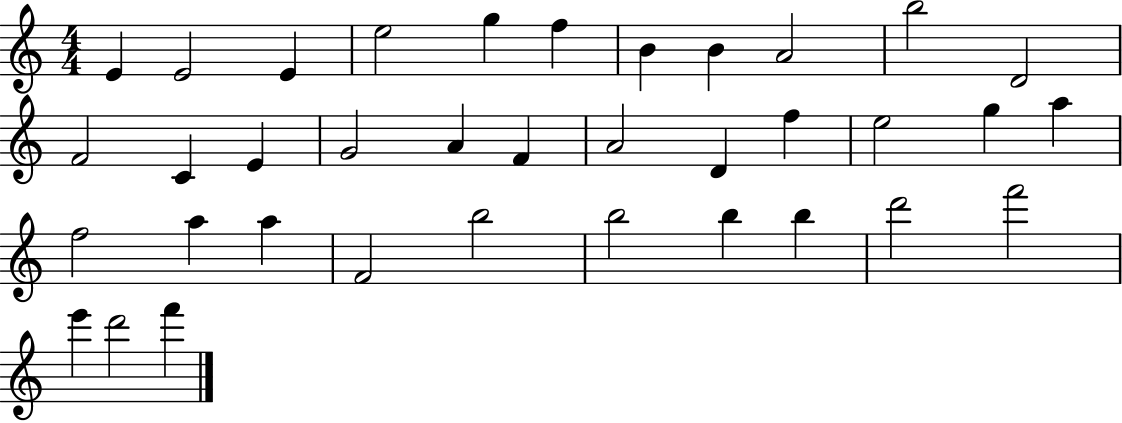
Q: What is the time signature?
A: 4/4